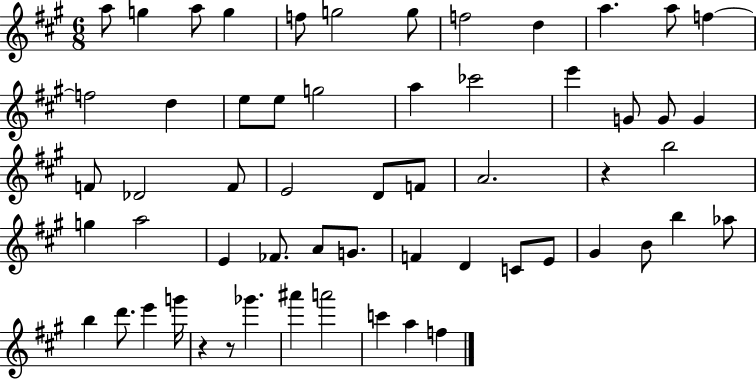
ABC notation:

X:1
T:
M:6/8
L:1/8
K:A
a =g2 a =g2 | =f =g4 =g | =f4 d2 | a3 a =f2- |
=f4 d2 | e e =g4 | a2 _c'4 | e'2 =G =G =G2 |
=F _D4 =F | E4 D =F | A6 | z2 b4 |
=g2 a4 | E2 _F3/2 A =G3/2 | =F2 D2 =C E | G2 B b2 _a |
b2 d'3/2 e'2 =g'/2 | z2 z _g'3 | ^a'2 =a'4 | =c'2 a2 =f2 |]